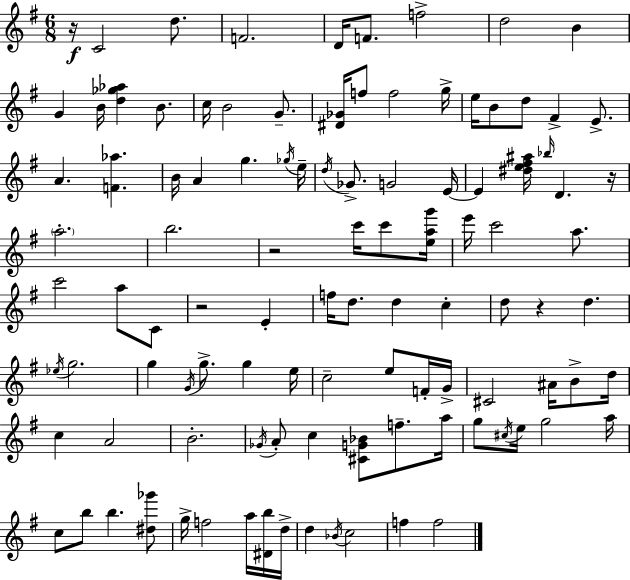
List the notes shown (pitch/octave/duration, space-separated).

R/s C4/h D5/e. F4/h. D4/s F4/e. F5/h D5/h B4/q G4/q B4/s [D5,Gb5,Ab5]/q B4/e. C5/s B4/h G4/e. [D#4,Gb4]/s F5/e F5/h G5/s E5/s B4/e D5/e F#4/q E4/e. A4/q. [F4,Ab5]/q. B4/s A4/q G5/q. {Gb5/s} E5/s {D5/s} Gb4/e. G4/h E4/s E4/q [D#5,E5,F#5,A#5]/s {Bb5/s} D4/q. R/s A5/h. B5/h. R/h C6/s C6/e [E5,A5,G6]/s E6/s C6/h A5/e. C6/h A5/e C4/e R/h E4/q F5/s D5/e. D5/q C5/q D5/e R/q D5/q. {Eb5/s} G5/h. G5/q {G4/s} G5/e. G5/q E5/s C5/h E5/e F4/s G4/s C#4/h A#4/s B4/e D5/s C5/q A4/h B4/h. {Gb4/s} A4/e C5/q [C#4,G4,Bb4]/e F5/e. A5/s G5/e {C#5/s} E5/s G5/h A5/s C5/e B5/e B5/q. [D#5,Gb6]/e G5/s F5/h A5/s [D#4,B5]/s D5/s D5/q {Bb4/s} C5/h F5/q F5/h